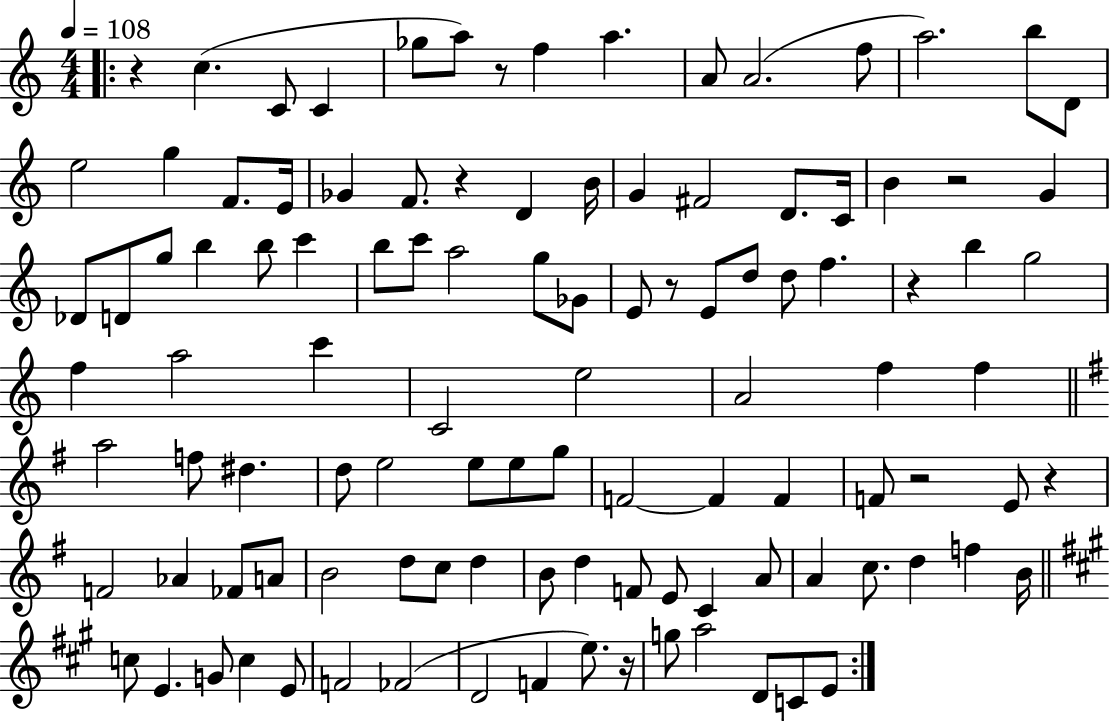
X:1
T:
M:4/4
L:1/8
Q:1/4=108
K:C
|: z2 (c3 C C2 | _g a) z f2 a3 | A (A6 f | a6) b D |
e4 g2 F3/2 E/2 | _G2 F3/2 z2 D2 B/2 | G2 ^F4 D3/2 C/2 | B2 z4 G2 |
_D =D g b2 b c'2 | b c' a4 g _G | E z E d d f3 | z2 b2 g4 |
f2 a4 c'2 | C4 e4 | A4 f2 f2 ||
K:Em
a4 =f ^d3 | d e4 e e g | =F4- =F2 =F2 | =F z4 E z2 |
=F4 _A2 _F =A | B4 d c d2 | B d2 =F E C2 A | A2 c3/2 d2 =f2 B/2 ||
K:A
=c E3 =G =c2 E | =F4 (_F4 | D4 =F2 e3/2) z/2 | =g a4 D =C E :|